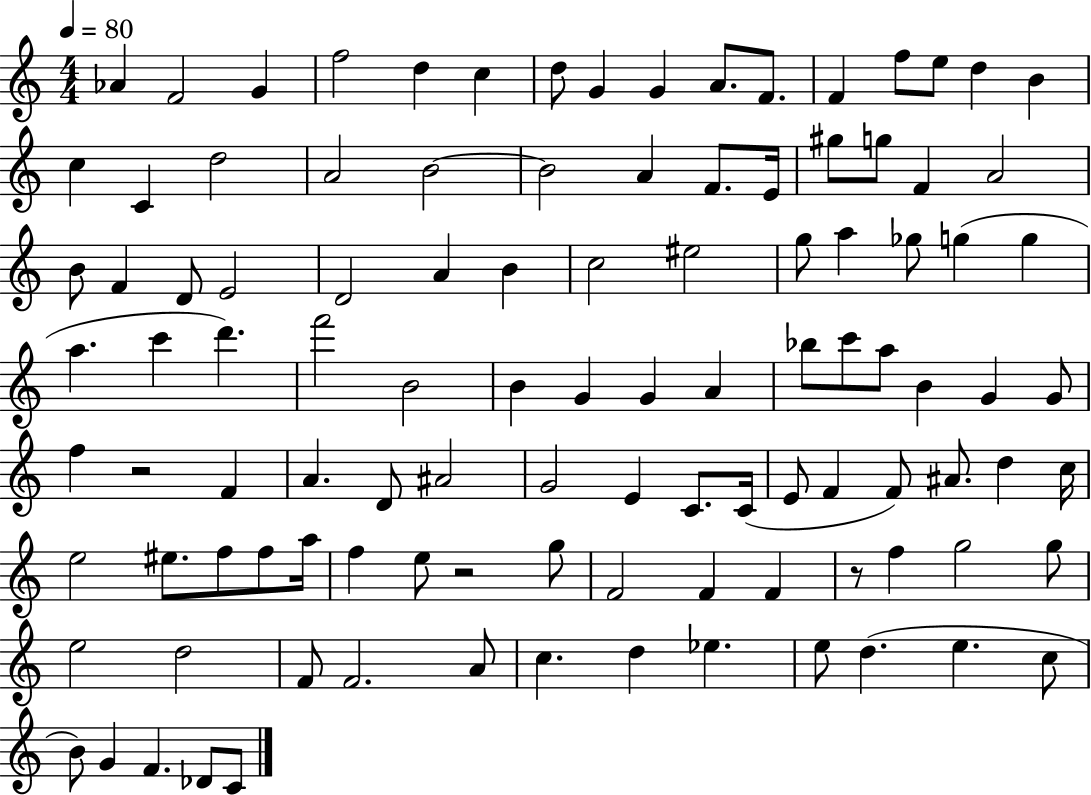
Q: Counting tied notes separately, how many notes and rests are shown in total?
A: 107